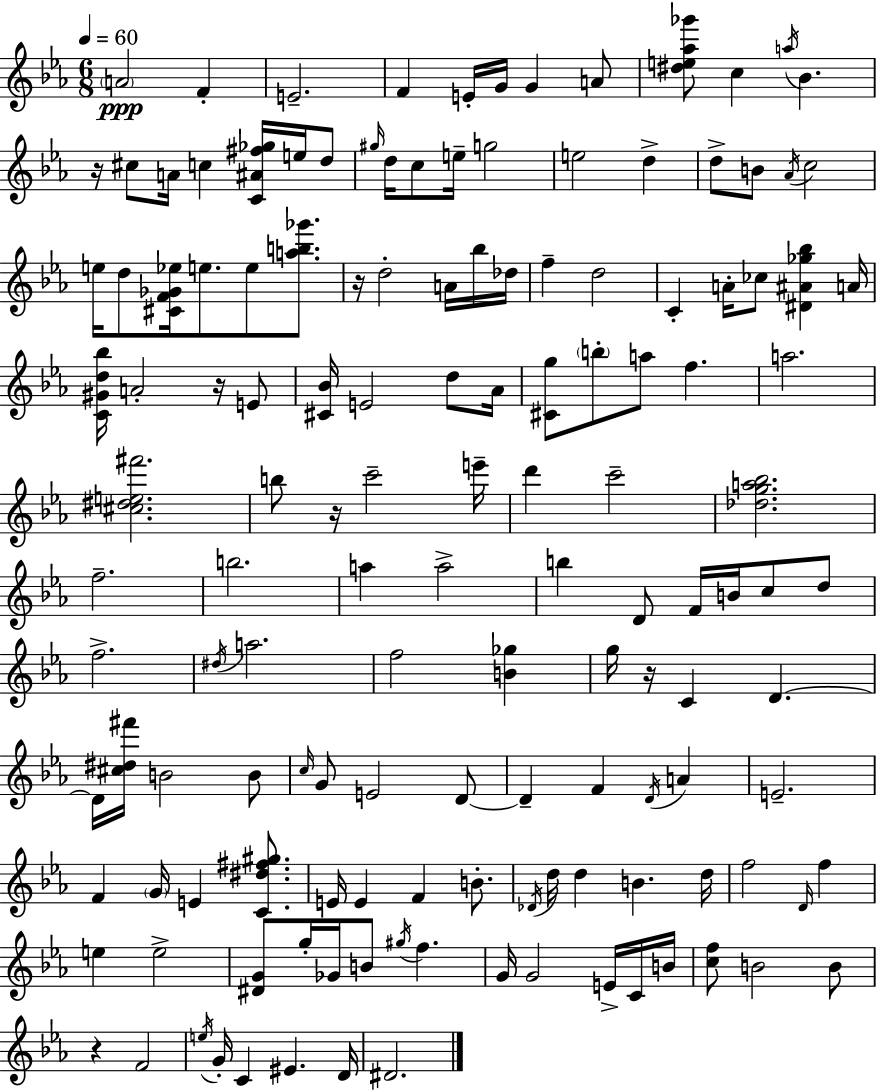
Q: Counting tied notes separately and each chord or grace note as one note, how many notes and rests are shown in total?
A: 141